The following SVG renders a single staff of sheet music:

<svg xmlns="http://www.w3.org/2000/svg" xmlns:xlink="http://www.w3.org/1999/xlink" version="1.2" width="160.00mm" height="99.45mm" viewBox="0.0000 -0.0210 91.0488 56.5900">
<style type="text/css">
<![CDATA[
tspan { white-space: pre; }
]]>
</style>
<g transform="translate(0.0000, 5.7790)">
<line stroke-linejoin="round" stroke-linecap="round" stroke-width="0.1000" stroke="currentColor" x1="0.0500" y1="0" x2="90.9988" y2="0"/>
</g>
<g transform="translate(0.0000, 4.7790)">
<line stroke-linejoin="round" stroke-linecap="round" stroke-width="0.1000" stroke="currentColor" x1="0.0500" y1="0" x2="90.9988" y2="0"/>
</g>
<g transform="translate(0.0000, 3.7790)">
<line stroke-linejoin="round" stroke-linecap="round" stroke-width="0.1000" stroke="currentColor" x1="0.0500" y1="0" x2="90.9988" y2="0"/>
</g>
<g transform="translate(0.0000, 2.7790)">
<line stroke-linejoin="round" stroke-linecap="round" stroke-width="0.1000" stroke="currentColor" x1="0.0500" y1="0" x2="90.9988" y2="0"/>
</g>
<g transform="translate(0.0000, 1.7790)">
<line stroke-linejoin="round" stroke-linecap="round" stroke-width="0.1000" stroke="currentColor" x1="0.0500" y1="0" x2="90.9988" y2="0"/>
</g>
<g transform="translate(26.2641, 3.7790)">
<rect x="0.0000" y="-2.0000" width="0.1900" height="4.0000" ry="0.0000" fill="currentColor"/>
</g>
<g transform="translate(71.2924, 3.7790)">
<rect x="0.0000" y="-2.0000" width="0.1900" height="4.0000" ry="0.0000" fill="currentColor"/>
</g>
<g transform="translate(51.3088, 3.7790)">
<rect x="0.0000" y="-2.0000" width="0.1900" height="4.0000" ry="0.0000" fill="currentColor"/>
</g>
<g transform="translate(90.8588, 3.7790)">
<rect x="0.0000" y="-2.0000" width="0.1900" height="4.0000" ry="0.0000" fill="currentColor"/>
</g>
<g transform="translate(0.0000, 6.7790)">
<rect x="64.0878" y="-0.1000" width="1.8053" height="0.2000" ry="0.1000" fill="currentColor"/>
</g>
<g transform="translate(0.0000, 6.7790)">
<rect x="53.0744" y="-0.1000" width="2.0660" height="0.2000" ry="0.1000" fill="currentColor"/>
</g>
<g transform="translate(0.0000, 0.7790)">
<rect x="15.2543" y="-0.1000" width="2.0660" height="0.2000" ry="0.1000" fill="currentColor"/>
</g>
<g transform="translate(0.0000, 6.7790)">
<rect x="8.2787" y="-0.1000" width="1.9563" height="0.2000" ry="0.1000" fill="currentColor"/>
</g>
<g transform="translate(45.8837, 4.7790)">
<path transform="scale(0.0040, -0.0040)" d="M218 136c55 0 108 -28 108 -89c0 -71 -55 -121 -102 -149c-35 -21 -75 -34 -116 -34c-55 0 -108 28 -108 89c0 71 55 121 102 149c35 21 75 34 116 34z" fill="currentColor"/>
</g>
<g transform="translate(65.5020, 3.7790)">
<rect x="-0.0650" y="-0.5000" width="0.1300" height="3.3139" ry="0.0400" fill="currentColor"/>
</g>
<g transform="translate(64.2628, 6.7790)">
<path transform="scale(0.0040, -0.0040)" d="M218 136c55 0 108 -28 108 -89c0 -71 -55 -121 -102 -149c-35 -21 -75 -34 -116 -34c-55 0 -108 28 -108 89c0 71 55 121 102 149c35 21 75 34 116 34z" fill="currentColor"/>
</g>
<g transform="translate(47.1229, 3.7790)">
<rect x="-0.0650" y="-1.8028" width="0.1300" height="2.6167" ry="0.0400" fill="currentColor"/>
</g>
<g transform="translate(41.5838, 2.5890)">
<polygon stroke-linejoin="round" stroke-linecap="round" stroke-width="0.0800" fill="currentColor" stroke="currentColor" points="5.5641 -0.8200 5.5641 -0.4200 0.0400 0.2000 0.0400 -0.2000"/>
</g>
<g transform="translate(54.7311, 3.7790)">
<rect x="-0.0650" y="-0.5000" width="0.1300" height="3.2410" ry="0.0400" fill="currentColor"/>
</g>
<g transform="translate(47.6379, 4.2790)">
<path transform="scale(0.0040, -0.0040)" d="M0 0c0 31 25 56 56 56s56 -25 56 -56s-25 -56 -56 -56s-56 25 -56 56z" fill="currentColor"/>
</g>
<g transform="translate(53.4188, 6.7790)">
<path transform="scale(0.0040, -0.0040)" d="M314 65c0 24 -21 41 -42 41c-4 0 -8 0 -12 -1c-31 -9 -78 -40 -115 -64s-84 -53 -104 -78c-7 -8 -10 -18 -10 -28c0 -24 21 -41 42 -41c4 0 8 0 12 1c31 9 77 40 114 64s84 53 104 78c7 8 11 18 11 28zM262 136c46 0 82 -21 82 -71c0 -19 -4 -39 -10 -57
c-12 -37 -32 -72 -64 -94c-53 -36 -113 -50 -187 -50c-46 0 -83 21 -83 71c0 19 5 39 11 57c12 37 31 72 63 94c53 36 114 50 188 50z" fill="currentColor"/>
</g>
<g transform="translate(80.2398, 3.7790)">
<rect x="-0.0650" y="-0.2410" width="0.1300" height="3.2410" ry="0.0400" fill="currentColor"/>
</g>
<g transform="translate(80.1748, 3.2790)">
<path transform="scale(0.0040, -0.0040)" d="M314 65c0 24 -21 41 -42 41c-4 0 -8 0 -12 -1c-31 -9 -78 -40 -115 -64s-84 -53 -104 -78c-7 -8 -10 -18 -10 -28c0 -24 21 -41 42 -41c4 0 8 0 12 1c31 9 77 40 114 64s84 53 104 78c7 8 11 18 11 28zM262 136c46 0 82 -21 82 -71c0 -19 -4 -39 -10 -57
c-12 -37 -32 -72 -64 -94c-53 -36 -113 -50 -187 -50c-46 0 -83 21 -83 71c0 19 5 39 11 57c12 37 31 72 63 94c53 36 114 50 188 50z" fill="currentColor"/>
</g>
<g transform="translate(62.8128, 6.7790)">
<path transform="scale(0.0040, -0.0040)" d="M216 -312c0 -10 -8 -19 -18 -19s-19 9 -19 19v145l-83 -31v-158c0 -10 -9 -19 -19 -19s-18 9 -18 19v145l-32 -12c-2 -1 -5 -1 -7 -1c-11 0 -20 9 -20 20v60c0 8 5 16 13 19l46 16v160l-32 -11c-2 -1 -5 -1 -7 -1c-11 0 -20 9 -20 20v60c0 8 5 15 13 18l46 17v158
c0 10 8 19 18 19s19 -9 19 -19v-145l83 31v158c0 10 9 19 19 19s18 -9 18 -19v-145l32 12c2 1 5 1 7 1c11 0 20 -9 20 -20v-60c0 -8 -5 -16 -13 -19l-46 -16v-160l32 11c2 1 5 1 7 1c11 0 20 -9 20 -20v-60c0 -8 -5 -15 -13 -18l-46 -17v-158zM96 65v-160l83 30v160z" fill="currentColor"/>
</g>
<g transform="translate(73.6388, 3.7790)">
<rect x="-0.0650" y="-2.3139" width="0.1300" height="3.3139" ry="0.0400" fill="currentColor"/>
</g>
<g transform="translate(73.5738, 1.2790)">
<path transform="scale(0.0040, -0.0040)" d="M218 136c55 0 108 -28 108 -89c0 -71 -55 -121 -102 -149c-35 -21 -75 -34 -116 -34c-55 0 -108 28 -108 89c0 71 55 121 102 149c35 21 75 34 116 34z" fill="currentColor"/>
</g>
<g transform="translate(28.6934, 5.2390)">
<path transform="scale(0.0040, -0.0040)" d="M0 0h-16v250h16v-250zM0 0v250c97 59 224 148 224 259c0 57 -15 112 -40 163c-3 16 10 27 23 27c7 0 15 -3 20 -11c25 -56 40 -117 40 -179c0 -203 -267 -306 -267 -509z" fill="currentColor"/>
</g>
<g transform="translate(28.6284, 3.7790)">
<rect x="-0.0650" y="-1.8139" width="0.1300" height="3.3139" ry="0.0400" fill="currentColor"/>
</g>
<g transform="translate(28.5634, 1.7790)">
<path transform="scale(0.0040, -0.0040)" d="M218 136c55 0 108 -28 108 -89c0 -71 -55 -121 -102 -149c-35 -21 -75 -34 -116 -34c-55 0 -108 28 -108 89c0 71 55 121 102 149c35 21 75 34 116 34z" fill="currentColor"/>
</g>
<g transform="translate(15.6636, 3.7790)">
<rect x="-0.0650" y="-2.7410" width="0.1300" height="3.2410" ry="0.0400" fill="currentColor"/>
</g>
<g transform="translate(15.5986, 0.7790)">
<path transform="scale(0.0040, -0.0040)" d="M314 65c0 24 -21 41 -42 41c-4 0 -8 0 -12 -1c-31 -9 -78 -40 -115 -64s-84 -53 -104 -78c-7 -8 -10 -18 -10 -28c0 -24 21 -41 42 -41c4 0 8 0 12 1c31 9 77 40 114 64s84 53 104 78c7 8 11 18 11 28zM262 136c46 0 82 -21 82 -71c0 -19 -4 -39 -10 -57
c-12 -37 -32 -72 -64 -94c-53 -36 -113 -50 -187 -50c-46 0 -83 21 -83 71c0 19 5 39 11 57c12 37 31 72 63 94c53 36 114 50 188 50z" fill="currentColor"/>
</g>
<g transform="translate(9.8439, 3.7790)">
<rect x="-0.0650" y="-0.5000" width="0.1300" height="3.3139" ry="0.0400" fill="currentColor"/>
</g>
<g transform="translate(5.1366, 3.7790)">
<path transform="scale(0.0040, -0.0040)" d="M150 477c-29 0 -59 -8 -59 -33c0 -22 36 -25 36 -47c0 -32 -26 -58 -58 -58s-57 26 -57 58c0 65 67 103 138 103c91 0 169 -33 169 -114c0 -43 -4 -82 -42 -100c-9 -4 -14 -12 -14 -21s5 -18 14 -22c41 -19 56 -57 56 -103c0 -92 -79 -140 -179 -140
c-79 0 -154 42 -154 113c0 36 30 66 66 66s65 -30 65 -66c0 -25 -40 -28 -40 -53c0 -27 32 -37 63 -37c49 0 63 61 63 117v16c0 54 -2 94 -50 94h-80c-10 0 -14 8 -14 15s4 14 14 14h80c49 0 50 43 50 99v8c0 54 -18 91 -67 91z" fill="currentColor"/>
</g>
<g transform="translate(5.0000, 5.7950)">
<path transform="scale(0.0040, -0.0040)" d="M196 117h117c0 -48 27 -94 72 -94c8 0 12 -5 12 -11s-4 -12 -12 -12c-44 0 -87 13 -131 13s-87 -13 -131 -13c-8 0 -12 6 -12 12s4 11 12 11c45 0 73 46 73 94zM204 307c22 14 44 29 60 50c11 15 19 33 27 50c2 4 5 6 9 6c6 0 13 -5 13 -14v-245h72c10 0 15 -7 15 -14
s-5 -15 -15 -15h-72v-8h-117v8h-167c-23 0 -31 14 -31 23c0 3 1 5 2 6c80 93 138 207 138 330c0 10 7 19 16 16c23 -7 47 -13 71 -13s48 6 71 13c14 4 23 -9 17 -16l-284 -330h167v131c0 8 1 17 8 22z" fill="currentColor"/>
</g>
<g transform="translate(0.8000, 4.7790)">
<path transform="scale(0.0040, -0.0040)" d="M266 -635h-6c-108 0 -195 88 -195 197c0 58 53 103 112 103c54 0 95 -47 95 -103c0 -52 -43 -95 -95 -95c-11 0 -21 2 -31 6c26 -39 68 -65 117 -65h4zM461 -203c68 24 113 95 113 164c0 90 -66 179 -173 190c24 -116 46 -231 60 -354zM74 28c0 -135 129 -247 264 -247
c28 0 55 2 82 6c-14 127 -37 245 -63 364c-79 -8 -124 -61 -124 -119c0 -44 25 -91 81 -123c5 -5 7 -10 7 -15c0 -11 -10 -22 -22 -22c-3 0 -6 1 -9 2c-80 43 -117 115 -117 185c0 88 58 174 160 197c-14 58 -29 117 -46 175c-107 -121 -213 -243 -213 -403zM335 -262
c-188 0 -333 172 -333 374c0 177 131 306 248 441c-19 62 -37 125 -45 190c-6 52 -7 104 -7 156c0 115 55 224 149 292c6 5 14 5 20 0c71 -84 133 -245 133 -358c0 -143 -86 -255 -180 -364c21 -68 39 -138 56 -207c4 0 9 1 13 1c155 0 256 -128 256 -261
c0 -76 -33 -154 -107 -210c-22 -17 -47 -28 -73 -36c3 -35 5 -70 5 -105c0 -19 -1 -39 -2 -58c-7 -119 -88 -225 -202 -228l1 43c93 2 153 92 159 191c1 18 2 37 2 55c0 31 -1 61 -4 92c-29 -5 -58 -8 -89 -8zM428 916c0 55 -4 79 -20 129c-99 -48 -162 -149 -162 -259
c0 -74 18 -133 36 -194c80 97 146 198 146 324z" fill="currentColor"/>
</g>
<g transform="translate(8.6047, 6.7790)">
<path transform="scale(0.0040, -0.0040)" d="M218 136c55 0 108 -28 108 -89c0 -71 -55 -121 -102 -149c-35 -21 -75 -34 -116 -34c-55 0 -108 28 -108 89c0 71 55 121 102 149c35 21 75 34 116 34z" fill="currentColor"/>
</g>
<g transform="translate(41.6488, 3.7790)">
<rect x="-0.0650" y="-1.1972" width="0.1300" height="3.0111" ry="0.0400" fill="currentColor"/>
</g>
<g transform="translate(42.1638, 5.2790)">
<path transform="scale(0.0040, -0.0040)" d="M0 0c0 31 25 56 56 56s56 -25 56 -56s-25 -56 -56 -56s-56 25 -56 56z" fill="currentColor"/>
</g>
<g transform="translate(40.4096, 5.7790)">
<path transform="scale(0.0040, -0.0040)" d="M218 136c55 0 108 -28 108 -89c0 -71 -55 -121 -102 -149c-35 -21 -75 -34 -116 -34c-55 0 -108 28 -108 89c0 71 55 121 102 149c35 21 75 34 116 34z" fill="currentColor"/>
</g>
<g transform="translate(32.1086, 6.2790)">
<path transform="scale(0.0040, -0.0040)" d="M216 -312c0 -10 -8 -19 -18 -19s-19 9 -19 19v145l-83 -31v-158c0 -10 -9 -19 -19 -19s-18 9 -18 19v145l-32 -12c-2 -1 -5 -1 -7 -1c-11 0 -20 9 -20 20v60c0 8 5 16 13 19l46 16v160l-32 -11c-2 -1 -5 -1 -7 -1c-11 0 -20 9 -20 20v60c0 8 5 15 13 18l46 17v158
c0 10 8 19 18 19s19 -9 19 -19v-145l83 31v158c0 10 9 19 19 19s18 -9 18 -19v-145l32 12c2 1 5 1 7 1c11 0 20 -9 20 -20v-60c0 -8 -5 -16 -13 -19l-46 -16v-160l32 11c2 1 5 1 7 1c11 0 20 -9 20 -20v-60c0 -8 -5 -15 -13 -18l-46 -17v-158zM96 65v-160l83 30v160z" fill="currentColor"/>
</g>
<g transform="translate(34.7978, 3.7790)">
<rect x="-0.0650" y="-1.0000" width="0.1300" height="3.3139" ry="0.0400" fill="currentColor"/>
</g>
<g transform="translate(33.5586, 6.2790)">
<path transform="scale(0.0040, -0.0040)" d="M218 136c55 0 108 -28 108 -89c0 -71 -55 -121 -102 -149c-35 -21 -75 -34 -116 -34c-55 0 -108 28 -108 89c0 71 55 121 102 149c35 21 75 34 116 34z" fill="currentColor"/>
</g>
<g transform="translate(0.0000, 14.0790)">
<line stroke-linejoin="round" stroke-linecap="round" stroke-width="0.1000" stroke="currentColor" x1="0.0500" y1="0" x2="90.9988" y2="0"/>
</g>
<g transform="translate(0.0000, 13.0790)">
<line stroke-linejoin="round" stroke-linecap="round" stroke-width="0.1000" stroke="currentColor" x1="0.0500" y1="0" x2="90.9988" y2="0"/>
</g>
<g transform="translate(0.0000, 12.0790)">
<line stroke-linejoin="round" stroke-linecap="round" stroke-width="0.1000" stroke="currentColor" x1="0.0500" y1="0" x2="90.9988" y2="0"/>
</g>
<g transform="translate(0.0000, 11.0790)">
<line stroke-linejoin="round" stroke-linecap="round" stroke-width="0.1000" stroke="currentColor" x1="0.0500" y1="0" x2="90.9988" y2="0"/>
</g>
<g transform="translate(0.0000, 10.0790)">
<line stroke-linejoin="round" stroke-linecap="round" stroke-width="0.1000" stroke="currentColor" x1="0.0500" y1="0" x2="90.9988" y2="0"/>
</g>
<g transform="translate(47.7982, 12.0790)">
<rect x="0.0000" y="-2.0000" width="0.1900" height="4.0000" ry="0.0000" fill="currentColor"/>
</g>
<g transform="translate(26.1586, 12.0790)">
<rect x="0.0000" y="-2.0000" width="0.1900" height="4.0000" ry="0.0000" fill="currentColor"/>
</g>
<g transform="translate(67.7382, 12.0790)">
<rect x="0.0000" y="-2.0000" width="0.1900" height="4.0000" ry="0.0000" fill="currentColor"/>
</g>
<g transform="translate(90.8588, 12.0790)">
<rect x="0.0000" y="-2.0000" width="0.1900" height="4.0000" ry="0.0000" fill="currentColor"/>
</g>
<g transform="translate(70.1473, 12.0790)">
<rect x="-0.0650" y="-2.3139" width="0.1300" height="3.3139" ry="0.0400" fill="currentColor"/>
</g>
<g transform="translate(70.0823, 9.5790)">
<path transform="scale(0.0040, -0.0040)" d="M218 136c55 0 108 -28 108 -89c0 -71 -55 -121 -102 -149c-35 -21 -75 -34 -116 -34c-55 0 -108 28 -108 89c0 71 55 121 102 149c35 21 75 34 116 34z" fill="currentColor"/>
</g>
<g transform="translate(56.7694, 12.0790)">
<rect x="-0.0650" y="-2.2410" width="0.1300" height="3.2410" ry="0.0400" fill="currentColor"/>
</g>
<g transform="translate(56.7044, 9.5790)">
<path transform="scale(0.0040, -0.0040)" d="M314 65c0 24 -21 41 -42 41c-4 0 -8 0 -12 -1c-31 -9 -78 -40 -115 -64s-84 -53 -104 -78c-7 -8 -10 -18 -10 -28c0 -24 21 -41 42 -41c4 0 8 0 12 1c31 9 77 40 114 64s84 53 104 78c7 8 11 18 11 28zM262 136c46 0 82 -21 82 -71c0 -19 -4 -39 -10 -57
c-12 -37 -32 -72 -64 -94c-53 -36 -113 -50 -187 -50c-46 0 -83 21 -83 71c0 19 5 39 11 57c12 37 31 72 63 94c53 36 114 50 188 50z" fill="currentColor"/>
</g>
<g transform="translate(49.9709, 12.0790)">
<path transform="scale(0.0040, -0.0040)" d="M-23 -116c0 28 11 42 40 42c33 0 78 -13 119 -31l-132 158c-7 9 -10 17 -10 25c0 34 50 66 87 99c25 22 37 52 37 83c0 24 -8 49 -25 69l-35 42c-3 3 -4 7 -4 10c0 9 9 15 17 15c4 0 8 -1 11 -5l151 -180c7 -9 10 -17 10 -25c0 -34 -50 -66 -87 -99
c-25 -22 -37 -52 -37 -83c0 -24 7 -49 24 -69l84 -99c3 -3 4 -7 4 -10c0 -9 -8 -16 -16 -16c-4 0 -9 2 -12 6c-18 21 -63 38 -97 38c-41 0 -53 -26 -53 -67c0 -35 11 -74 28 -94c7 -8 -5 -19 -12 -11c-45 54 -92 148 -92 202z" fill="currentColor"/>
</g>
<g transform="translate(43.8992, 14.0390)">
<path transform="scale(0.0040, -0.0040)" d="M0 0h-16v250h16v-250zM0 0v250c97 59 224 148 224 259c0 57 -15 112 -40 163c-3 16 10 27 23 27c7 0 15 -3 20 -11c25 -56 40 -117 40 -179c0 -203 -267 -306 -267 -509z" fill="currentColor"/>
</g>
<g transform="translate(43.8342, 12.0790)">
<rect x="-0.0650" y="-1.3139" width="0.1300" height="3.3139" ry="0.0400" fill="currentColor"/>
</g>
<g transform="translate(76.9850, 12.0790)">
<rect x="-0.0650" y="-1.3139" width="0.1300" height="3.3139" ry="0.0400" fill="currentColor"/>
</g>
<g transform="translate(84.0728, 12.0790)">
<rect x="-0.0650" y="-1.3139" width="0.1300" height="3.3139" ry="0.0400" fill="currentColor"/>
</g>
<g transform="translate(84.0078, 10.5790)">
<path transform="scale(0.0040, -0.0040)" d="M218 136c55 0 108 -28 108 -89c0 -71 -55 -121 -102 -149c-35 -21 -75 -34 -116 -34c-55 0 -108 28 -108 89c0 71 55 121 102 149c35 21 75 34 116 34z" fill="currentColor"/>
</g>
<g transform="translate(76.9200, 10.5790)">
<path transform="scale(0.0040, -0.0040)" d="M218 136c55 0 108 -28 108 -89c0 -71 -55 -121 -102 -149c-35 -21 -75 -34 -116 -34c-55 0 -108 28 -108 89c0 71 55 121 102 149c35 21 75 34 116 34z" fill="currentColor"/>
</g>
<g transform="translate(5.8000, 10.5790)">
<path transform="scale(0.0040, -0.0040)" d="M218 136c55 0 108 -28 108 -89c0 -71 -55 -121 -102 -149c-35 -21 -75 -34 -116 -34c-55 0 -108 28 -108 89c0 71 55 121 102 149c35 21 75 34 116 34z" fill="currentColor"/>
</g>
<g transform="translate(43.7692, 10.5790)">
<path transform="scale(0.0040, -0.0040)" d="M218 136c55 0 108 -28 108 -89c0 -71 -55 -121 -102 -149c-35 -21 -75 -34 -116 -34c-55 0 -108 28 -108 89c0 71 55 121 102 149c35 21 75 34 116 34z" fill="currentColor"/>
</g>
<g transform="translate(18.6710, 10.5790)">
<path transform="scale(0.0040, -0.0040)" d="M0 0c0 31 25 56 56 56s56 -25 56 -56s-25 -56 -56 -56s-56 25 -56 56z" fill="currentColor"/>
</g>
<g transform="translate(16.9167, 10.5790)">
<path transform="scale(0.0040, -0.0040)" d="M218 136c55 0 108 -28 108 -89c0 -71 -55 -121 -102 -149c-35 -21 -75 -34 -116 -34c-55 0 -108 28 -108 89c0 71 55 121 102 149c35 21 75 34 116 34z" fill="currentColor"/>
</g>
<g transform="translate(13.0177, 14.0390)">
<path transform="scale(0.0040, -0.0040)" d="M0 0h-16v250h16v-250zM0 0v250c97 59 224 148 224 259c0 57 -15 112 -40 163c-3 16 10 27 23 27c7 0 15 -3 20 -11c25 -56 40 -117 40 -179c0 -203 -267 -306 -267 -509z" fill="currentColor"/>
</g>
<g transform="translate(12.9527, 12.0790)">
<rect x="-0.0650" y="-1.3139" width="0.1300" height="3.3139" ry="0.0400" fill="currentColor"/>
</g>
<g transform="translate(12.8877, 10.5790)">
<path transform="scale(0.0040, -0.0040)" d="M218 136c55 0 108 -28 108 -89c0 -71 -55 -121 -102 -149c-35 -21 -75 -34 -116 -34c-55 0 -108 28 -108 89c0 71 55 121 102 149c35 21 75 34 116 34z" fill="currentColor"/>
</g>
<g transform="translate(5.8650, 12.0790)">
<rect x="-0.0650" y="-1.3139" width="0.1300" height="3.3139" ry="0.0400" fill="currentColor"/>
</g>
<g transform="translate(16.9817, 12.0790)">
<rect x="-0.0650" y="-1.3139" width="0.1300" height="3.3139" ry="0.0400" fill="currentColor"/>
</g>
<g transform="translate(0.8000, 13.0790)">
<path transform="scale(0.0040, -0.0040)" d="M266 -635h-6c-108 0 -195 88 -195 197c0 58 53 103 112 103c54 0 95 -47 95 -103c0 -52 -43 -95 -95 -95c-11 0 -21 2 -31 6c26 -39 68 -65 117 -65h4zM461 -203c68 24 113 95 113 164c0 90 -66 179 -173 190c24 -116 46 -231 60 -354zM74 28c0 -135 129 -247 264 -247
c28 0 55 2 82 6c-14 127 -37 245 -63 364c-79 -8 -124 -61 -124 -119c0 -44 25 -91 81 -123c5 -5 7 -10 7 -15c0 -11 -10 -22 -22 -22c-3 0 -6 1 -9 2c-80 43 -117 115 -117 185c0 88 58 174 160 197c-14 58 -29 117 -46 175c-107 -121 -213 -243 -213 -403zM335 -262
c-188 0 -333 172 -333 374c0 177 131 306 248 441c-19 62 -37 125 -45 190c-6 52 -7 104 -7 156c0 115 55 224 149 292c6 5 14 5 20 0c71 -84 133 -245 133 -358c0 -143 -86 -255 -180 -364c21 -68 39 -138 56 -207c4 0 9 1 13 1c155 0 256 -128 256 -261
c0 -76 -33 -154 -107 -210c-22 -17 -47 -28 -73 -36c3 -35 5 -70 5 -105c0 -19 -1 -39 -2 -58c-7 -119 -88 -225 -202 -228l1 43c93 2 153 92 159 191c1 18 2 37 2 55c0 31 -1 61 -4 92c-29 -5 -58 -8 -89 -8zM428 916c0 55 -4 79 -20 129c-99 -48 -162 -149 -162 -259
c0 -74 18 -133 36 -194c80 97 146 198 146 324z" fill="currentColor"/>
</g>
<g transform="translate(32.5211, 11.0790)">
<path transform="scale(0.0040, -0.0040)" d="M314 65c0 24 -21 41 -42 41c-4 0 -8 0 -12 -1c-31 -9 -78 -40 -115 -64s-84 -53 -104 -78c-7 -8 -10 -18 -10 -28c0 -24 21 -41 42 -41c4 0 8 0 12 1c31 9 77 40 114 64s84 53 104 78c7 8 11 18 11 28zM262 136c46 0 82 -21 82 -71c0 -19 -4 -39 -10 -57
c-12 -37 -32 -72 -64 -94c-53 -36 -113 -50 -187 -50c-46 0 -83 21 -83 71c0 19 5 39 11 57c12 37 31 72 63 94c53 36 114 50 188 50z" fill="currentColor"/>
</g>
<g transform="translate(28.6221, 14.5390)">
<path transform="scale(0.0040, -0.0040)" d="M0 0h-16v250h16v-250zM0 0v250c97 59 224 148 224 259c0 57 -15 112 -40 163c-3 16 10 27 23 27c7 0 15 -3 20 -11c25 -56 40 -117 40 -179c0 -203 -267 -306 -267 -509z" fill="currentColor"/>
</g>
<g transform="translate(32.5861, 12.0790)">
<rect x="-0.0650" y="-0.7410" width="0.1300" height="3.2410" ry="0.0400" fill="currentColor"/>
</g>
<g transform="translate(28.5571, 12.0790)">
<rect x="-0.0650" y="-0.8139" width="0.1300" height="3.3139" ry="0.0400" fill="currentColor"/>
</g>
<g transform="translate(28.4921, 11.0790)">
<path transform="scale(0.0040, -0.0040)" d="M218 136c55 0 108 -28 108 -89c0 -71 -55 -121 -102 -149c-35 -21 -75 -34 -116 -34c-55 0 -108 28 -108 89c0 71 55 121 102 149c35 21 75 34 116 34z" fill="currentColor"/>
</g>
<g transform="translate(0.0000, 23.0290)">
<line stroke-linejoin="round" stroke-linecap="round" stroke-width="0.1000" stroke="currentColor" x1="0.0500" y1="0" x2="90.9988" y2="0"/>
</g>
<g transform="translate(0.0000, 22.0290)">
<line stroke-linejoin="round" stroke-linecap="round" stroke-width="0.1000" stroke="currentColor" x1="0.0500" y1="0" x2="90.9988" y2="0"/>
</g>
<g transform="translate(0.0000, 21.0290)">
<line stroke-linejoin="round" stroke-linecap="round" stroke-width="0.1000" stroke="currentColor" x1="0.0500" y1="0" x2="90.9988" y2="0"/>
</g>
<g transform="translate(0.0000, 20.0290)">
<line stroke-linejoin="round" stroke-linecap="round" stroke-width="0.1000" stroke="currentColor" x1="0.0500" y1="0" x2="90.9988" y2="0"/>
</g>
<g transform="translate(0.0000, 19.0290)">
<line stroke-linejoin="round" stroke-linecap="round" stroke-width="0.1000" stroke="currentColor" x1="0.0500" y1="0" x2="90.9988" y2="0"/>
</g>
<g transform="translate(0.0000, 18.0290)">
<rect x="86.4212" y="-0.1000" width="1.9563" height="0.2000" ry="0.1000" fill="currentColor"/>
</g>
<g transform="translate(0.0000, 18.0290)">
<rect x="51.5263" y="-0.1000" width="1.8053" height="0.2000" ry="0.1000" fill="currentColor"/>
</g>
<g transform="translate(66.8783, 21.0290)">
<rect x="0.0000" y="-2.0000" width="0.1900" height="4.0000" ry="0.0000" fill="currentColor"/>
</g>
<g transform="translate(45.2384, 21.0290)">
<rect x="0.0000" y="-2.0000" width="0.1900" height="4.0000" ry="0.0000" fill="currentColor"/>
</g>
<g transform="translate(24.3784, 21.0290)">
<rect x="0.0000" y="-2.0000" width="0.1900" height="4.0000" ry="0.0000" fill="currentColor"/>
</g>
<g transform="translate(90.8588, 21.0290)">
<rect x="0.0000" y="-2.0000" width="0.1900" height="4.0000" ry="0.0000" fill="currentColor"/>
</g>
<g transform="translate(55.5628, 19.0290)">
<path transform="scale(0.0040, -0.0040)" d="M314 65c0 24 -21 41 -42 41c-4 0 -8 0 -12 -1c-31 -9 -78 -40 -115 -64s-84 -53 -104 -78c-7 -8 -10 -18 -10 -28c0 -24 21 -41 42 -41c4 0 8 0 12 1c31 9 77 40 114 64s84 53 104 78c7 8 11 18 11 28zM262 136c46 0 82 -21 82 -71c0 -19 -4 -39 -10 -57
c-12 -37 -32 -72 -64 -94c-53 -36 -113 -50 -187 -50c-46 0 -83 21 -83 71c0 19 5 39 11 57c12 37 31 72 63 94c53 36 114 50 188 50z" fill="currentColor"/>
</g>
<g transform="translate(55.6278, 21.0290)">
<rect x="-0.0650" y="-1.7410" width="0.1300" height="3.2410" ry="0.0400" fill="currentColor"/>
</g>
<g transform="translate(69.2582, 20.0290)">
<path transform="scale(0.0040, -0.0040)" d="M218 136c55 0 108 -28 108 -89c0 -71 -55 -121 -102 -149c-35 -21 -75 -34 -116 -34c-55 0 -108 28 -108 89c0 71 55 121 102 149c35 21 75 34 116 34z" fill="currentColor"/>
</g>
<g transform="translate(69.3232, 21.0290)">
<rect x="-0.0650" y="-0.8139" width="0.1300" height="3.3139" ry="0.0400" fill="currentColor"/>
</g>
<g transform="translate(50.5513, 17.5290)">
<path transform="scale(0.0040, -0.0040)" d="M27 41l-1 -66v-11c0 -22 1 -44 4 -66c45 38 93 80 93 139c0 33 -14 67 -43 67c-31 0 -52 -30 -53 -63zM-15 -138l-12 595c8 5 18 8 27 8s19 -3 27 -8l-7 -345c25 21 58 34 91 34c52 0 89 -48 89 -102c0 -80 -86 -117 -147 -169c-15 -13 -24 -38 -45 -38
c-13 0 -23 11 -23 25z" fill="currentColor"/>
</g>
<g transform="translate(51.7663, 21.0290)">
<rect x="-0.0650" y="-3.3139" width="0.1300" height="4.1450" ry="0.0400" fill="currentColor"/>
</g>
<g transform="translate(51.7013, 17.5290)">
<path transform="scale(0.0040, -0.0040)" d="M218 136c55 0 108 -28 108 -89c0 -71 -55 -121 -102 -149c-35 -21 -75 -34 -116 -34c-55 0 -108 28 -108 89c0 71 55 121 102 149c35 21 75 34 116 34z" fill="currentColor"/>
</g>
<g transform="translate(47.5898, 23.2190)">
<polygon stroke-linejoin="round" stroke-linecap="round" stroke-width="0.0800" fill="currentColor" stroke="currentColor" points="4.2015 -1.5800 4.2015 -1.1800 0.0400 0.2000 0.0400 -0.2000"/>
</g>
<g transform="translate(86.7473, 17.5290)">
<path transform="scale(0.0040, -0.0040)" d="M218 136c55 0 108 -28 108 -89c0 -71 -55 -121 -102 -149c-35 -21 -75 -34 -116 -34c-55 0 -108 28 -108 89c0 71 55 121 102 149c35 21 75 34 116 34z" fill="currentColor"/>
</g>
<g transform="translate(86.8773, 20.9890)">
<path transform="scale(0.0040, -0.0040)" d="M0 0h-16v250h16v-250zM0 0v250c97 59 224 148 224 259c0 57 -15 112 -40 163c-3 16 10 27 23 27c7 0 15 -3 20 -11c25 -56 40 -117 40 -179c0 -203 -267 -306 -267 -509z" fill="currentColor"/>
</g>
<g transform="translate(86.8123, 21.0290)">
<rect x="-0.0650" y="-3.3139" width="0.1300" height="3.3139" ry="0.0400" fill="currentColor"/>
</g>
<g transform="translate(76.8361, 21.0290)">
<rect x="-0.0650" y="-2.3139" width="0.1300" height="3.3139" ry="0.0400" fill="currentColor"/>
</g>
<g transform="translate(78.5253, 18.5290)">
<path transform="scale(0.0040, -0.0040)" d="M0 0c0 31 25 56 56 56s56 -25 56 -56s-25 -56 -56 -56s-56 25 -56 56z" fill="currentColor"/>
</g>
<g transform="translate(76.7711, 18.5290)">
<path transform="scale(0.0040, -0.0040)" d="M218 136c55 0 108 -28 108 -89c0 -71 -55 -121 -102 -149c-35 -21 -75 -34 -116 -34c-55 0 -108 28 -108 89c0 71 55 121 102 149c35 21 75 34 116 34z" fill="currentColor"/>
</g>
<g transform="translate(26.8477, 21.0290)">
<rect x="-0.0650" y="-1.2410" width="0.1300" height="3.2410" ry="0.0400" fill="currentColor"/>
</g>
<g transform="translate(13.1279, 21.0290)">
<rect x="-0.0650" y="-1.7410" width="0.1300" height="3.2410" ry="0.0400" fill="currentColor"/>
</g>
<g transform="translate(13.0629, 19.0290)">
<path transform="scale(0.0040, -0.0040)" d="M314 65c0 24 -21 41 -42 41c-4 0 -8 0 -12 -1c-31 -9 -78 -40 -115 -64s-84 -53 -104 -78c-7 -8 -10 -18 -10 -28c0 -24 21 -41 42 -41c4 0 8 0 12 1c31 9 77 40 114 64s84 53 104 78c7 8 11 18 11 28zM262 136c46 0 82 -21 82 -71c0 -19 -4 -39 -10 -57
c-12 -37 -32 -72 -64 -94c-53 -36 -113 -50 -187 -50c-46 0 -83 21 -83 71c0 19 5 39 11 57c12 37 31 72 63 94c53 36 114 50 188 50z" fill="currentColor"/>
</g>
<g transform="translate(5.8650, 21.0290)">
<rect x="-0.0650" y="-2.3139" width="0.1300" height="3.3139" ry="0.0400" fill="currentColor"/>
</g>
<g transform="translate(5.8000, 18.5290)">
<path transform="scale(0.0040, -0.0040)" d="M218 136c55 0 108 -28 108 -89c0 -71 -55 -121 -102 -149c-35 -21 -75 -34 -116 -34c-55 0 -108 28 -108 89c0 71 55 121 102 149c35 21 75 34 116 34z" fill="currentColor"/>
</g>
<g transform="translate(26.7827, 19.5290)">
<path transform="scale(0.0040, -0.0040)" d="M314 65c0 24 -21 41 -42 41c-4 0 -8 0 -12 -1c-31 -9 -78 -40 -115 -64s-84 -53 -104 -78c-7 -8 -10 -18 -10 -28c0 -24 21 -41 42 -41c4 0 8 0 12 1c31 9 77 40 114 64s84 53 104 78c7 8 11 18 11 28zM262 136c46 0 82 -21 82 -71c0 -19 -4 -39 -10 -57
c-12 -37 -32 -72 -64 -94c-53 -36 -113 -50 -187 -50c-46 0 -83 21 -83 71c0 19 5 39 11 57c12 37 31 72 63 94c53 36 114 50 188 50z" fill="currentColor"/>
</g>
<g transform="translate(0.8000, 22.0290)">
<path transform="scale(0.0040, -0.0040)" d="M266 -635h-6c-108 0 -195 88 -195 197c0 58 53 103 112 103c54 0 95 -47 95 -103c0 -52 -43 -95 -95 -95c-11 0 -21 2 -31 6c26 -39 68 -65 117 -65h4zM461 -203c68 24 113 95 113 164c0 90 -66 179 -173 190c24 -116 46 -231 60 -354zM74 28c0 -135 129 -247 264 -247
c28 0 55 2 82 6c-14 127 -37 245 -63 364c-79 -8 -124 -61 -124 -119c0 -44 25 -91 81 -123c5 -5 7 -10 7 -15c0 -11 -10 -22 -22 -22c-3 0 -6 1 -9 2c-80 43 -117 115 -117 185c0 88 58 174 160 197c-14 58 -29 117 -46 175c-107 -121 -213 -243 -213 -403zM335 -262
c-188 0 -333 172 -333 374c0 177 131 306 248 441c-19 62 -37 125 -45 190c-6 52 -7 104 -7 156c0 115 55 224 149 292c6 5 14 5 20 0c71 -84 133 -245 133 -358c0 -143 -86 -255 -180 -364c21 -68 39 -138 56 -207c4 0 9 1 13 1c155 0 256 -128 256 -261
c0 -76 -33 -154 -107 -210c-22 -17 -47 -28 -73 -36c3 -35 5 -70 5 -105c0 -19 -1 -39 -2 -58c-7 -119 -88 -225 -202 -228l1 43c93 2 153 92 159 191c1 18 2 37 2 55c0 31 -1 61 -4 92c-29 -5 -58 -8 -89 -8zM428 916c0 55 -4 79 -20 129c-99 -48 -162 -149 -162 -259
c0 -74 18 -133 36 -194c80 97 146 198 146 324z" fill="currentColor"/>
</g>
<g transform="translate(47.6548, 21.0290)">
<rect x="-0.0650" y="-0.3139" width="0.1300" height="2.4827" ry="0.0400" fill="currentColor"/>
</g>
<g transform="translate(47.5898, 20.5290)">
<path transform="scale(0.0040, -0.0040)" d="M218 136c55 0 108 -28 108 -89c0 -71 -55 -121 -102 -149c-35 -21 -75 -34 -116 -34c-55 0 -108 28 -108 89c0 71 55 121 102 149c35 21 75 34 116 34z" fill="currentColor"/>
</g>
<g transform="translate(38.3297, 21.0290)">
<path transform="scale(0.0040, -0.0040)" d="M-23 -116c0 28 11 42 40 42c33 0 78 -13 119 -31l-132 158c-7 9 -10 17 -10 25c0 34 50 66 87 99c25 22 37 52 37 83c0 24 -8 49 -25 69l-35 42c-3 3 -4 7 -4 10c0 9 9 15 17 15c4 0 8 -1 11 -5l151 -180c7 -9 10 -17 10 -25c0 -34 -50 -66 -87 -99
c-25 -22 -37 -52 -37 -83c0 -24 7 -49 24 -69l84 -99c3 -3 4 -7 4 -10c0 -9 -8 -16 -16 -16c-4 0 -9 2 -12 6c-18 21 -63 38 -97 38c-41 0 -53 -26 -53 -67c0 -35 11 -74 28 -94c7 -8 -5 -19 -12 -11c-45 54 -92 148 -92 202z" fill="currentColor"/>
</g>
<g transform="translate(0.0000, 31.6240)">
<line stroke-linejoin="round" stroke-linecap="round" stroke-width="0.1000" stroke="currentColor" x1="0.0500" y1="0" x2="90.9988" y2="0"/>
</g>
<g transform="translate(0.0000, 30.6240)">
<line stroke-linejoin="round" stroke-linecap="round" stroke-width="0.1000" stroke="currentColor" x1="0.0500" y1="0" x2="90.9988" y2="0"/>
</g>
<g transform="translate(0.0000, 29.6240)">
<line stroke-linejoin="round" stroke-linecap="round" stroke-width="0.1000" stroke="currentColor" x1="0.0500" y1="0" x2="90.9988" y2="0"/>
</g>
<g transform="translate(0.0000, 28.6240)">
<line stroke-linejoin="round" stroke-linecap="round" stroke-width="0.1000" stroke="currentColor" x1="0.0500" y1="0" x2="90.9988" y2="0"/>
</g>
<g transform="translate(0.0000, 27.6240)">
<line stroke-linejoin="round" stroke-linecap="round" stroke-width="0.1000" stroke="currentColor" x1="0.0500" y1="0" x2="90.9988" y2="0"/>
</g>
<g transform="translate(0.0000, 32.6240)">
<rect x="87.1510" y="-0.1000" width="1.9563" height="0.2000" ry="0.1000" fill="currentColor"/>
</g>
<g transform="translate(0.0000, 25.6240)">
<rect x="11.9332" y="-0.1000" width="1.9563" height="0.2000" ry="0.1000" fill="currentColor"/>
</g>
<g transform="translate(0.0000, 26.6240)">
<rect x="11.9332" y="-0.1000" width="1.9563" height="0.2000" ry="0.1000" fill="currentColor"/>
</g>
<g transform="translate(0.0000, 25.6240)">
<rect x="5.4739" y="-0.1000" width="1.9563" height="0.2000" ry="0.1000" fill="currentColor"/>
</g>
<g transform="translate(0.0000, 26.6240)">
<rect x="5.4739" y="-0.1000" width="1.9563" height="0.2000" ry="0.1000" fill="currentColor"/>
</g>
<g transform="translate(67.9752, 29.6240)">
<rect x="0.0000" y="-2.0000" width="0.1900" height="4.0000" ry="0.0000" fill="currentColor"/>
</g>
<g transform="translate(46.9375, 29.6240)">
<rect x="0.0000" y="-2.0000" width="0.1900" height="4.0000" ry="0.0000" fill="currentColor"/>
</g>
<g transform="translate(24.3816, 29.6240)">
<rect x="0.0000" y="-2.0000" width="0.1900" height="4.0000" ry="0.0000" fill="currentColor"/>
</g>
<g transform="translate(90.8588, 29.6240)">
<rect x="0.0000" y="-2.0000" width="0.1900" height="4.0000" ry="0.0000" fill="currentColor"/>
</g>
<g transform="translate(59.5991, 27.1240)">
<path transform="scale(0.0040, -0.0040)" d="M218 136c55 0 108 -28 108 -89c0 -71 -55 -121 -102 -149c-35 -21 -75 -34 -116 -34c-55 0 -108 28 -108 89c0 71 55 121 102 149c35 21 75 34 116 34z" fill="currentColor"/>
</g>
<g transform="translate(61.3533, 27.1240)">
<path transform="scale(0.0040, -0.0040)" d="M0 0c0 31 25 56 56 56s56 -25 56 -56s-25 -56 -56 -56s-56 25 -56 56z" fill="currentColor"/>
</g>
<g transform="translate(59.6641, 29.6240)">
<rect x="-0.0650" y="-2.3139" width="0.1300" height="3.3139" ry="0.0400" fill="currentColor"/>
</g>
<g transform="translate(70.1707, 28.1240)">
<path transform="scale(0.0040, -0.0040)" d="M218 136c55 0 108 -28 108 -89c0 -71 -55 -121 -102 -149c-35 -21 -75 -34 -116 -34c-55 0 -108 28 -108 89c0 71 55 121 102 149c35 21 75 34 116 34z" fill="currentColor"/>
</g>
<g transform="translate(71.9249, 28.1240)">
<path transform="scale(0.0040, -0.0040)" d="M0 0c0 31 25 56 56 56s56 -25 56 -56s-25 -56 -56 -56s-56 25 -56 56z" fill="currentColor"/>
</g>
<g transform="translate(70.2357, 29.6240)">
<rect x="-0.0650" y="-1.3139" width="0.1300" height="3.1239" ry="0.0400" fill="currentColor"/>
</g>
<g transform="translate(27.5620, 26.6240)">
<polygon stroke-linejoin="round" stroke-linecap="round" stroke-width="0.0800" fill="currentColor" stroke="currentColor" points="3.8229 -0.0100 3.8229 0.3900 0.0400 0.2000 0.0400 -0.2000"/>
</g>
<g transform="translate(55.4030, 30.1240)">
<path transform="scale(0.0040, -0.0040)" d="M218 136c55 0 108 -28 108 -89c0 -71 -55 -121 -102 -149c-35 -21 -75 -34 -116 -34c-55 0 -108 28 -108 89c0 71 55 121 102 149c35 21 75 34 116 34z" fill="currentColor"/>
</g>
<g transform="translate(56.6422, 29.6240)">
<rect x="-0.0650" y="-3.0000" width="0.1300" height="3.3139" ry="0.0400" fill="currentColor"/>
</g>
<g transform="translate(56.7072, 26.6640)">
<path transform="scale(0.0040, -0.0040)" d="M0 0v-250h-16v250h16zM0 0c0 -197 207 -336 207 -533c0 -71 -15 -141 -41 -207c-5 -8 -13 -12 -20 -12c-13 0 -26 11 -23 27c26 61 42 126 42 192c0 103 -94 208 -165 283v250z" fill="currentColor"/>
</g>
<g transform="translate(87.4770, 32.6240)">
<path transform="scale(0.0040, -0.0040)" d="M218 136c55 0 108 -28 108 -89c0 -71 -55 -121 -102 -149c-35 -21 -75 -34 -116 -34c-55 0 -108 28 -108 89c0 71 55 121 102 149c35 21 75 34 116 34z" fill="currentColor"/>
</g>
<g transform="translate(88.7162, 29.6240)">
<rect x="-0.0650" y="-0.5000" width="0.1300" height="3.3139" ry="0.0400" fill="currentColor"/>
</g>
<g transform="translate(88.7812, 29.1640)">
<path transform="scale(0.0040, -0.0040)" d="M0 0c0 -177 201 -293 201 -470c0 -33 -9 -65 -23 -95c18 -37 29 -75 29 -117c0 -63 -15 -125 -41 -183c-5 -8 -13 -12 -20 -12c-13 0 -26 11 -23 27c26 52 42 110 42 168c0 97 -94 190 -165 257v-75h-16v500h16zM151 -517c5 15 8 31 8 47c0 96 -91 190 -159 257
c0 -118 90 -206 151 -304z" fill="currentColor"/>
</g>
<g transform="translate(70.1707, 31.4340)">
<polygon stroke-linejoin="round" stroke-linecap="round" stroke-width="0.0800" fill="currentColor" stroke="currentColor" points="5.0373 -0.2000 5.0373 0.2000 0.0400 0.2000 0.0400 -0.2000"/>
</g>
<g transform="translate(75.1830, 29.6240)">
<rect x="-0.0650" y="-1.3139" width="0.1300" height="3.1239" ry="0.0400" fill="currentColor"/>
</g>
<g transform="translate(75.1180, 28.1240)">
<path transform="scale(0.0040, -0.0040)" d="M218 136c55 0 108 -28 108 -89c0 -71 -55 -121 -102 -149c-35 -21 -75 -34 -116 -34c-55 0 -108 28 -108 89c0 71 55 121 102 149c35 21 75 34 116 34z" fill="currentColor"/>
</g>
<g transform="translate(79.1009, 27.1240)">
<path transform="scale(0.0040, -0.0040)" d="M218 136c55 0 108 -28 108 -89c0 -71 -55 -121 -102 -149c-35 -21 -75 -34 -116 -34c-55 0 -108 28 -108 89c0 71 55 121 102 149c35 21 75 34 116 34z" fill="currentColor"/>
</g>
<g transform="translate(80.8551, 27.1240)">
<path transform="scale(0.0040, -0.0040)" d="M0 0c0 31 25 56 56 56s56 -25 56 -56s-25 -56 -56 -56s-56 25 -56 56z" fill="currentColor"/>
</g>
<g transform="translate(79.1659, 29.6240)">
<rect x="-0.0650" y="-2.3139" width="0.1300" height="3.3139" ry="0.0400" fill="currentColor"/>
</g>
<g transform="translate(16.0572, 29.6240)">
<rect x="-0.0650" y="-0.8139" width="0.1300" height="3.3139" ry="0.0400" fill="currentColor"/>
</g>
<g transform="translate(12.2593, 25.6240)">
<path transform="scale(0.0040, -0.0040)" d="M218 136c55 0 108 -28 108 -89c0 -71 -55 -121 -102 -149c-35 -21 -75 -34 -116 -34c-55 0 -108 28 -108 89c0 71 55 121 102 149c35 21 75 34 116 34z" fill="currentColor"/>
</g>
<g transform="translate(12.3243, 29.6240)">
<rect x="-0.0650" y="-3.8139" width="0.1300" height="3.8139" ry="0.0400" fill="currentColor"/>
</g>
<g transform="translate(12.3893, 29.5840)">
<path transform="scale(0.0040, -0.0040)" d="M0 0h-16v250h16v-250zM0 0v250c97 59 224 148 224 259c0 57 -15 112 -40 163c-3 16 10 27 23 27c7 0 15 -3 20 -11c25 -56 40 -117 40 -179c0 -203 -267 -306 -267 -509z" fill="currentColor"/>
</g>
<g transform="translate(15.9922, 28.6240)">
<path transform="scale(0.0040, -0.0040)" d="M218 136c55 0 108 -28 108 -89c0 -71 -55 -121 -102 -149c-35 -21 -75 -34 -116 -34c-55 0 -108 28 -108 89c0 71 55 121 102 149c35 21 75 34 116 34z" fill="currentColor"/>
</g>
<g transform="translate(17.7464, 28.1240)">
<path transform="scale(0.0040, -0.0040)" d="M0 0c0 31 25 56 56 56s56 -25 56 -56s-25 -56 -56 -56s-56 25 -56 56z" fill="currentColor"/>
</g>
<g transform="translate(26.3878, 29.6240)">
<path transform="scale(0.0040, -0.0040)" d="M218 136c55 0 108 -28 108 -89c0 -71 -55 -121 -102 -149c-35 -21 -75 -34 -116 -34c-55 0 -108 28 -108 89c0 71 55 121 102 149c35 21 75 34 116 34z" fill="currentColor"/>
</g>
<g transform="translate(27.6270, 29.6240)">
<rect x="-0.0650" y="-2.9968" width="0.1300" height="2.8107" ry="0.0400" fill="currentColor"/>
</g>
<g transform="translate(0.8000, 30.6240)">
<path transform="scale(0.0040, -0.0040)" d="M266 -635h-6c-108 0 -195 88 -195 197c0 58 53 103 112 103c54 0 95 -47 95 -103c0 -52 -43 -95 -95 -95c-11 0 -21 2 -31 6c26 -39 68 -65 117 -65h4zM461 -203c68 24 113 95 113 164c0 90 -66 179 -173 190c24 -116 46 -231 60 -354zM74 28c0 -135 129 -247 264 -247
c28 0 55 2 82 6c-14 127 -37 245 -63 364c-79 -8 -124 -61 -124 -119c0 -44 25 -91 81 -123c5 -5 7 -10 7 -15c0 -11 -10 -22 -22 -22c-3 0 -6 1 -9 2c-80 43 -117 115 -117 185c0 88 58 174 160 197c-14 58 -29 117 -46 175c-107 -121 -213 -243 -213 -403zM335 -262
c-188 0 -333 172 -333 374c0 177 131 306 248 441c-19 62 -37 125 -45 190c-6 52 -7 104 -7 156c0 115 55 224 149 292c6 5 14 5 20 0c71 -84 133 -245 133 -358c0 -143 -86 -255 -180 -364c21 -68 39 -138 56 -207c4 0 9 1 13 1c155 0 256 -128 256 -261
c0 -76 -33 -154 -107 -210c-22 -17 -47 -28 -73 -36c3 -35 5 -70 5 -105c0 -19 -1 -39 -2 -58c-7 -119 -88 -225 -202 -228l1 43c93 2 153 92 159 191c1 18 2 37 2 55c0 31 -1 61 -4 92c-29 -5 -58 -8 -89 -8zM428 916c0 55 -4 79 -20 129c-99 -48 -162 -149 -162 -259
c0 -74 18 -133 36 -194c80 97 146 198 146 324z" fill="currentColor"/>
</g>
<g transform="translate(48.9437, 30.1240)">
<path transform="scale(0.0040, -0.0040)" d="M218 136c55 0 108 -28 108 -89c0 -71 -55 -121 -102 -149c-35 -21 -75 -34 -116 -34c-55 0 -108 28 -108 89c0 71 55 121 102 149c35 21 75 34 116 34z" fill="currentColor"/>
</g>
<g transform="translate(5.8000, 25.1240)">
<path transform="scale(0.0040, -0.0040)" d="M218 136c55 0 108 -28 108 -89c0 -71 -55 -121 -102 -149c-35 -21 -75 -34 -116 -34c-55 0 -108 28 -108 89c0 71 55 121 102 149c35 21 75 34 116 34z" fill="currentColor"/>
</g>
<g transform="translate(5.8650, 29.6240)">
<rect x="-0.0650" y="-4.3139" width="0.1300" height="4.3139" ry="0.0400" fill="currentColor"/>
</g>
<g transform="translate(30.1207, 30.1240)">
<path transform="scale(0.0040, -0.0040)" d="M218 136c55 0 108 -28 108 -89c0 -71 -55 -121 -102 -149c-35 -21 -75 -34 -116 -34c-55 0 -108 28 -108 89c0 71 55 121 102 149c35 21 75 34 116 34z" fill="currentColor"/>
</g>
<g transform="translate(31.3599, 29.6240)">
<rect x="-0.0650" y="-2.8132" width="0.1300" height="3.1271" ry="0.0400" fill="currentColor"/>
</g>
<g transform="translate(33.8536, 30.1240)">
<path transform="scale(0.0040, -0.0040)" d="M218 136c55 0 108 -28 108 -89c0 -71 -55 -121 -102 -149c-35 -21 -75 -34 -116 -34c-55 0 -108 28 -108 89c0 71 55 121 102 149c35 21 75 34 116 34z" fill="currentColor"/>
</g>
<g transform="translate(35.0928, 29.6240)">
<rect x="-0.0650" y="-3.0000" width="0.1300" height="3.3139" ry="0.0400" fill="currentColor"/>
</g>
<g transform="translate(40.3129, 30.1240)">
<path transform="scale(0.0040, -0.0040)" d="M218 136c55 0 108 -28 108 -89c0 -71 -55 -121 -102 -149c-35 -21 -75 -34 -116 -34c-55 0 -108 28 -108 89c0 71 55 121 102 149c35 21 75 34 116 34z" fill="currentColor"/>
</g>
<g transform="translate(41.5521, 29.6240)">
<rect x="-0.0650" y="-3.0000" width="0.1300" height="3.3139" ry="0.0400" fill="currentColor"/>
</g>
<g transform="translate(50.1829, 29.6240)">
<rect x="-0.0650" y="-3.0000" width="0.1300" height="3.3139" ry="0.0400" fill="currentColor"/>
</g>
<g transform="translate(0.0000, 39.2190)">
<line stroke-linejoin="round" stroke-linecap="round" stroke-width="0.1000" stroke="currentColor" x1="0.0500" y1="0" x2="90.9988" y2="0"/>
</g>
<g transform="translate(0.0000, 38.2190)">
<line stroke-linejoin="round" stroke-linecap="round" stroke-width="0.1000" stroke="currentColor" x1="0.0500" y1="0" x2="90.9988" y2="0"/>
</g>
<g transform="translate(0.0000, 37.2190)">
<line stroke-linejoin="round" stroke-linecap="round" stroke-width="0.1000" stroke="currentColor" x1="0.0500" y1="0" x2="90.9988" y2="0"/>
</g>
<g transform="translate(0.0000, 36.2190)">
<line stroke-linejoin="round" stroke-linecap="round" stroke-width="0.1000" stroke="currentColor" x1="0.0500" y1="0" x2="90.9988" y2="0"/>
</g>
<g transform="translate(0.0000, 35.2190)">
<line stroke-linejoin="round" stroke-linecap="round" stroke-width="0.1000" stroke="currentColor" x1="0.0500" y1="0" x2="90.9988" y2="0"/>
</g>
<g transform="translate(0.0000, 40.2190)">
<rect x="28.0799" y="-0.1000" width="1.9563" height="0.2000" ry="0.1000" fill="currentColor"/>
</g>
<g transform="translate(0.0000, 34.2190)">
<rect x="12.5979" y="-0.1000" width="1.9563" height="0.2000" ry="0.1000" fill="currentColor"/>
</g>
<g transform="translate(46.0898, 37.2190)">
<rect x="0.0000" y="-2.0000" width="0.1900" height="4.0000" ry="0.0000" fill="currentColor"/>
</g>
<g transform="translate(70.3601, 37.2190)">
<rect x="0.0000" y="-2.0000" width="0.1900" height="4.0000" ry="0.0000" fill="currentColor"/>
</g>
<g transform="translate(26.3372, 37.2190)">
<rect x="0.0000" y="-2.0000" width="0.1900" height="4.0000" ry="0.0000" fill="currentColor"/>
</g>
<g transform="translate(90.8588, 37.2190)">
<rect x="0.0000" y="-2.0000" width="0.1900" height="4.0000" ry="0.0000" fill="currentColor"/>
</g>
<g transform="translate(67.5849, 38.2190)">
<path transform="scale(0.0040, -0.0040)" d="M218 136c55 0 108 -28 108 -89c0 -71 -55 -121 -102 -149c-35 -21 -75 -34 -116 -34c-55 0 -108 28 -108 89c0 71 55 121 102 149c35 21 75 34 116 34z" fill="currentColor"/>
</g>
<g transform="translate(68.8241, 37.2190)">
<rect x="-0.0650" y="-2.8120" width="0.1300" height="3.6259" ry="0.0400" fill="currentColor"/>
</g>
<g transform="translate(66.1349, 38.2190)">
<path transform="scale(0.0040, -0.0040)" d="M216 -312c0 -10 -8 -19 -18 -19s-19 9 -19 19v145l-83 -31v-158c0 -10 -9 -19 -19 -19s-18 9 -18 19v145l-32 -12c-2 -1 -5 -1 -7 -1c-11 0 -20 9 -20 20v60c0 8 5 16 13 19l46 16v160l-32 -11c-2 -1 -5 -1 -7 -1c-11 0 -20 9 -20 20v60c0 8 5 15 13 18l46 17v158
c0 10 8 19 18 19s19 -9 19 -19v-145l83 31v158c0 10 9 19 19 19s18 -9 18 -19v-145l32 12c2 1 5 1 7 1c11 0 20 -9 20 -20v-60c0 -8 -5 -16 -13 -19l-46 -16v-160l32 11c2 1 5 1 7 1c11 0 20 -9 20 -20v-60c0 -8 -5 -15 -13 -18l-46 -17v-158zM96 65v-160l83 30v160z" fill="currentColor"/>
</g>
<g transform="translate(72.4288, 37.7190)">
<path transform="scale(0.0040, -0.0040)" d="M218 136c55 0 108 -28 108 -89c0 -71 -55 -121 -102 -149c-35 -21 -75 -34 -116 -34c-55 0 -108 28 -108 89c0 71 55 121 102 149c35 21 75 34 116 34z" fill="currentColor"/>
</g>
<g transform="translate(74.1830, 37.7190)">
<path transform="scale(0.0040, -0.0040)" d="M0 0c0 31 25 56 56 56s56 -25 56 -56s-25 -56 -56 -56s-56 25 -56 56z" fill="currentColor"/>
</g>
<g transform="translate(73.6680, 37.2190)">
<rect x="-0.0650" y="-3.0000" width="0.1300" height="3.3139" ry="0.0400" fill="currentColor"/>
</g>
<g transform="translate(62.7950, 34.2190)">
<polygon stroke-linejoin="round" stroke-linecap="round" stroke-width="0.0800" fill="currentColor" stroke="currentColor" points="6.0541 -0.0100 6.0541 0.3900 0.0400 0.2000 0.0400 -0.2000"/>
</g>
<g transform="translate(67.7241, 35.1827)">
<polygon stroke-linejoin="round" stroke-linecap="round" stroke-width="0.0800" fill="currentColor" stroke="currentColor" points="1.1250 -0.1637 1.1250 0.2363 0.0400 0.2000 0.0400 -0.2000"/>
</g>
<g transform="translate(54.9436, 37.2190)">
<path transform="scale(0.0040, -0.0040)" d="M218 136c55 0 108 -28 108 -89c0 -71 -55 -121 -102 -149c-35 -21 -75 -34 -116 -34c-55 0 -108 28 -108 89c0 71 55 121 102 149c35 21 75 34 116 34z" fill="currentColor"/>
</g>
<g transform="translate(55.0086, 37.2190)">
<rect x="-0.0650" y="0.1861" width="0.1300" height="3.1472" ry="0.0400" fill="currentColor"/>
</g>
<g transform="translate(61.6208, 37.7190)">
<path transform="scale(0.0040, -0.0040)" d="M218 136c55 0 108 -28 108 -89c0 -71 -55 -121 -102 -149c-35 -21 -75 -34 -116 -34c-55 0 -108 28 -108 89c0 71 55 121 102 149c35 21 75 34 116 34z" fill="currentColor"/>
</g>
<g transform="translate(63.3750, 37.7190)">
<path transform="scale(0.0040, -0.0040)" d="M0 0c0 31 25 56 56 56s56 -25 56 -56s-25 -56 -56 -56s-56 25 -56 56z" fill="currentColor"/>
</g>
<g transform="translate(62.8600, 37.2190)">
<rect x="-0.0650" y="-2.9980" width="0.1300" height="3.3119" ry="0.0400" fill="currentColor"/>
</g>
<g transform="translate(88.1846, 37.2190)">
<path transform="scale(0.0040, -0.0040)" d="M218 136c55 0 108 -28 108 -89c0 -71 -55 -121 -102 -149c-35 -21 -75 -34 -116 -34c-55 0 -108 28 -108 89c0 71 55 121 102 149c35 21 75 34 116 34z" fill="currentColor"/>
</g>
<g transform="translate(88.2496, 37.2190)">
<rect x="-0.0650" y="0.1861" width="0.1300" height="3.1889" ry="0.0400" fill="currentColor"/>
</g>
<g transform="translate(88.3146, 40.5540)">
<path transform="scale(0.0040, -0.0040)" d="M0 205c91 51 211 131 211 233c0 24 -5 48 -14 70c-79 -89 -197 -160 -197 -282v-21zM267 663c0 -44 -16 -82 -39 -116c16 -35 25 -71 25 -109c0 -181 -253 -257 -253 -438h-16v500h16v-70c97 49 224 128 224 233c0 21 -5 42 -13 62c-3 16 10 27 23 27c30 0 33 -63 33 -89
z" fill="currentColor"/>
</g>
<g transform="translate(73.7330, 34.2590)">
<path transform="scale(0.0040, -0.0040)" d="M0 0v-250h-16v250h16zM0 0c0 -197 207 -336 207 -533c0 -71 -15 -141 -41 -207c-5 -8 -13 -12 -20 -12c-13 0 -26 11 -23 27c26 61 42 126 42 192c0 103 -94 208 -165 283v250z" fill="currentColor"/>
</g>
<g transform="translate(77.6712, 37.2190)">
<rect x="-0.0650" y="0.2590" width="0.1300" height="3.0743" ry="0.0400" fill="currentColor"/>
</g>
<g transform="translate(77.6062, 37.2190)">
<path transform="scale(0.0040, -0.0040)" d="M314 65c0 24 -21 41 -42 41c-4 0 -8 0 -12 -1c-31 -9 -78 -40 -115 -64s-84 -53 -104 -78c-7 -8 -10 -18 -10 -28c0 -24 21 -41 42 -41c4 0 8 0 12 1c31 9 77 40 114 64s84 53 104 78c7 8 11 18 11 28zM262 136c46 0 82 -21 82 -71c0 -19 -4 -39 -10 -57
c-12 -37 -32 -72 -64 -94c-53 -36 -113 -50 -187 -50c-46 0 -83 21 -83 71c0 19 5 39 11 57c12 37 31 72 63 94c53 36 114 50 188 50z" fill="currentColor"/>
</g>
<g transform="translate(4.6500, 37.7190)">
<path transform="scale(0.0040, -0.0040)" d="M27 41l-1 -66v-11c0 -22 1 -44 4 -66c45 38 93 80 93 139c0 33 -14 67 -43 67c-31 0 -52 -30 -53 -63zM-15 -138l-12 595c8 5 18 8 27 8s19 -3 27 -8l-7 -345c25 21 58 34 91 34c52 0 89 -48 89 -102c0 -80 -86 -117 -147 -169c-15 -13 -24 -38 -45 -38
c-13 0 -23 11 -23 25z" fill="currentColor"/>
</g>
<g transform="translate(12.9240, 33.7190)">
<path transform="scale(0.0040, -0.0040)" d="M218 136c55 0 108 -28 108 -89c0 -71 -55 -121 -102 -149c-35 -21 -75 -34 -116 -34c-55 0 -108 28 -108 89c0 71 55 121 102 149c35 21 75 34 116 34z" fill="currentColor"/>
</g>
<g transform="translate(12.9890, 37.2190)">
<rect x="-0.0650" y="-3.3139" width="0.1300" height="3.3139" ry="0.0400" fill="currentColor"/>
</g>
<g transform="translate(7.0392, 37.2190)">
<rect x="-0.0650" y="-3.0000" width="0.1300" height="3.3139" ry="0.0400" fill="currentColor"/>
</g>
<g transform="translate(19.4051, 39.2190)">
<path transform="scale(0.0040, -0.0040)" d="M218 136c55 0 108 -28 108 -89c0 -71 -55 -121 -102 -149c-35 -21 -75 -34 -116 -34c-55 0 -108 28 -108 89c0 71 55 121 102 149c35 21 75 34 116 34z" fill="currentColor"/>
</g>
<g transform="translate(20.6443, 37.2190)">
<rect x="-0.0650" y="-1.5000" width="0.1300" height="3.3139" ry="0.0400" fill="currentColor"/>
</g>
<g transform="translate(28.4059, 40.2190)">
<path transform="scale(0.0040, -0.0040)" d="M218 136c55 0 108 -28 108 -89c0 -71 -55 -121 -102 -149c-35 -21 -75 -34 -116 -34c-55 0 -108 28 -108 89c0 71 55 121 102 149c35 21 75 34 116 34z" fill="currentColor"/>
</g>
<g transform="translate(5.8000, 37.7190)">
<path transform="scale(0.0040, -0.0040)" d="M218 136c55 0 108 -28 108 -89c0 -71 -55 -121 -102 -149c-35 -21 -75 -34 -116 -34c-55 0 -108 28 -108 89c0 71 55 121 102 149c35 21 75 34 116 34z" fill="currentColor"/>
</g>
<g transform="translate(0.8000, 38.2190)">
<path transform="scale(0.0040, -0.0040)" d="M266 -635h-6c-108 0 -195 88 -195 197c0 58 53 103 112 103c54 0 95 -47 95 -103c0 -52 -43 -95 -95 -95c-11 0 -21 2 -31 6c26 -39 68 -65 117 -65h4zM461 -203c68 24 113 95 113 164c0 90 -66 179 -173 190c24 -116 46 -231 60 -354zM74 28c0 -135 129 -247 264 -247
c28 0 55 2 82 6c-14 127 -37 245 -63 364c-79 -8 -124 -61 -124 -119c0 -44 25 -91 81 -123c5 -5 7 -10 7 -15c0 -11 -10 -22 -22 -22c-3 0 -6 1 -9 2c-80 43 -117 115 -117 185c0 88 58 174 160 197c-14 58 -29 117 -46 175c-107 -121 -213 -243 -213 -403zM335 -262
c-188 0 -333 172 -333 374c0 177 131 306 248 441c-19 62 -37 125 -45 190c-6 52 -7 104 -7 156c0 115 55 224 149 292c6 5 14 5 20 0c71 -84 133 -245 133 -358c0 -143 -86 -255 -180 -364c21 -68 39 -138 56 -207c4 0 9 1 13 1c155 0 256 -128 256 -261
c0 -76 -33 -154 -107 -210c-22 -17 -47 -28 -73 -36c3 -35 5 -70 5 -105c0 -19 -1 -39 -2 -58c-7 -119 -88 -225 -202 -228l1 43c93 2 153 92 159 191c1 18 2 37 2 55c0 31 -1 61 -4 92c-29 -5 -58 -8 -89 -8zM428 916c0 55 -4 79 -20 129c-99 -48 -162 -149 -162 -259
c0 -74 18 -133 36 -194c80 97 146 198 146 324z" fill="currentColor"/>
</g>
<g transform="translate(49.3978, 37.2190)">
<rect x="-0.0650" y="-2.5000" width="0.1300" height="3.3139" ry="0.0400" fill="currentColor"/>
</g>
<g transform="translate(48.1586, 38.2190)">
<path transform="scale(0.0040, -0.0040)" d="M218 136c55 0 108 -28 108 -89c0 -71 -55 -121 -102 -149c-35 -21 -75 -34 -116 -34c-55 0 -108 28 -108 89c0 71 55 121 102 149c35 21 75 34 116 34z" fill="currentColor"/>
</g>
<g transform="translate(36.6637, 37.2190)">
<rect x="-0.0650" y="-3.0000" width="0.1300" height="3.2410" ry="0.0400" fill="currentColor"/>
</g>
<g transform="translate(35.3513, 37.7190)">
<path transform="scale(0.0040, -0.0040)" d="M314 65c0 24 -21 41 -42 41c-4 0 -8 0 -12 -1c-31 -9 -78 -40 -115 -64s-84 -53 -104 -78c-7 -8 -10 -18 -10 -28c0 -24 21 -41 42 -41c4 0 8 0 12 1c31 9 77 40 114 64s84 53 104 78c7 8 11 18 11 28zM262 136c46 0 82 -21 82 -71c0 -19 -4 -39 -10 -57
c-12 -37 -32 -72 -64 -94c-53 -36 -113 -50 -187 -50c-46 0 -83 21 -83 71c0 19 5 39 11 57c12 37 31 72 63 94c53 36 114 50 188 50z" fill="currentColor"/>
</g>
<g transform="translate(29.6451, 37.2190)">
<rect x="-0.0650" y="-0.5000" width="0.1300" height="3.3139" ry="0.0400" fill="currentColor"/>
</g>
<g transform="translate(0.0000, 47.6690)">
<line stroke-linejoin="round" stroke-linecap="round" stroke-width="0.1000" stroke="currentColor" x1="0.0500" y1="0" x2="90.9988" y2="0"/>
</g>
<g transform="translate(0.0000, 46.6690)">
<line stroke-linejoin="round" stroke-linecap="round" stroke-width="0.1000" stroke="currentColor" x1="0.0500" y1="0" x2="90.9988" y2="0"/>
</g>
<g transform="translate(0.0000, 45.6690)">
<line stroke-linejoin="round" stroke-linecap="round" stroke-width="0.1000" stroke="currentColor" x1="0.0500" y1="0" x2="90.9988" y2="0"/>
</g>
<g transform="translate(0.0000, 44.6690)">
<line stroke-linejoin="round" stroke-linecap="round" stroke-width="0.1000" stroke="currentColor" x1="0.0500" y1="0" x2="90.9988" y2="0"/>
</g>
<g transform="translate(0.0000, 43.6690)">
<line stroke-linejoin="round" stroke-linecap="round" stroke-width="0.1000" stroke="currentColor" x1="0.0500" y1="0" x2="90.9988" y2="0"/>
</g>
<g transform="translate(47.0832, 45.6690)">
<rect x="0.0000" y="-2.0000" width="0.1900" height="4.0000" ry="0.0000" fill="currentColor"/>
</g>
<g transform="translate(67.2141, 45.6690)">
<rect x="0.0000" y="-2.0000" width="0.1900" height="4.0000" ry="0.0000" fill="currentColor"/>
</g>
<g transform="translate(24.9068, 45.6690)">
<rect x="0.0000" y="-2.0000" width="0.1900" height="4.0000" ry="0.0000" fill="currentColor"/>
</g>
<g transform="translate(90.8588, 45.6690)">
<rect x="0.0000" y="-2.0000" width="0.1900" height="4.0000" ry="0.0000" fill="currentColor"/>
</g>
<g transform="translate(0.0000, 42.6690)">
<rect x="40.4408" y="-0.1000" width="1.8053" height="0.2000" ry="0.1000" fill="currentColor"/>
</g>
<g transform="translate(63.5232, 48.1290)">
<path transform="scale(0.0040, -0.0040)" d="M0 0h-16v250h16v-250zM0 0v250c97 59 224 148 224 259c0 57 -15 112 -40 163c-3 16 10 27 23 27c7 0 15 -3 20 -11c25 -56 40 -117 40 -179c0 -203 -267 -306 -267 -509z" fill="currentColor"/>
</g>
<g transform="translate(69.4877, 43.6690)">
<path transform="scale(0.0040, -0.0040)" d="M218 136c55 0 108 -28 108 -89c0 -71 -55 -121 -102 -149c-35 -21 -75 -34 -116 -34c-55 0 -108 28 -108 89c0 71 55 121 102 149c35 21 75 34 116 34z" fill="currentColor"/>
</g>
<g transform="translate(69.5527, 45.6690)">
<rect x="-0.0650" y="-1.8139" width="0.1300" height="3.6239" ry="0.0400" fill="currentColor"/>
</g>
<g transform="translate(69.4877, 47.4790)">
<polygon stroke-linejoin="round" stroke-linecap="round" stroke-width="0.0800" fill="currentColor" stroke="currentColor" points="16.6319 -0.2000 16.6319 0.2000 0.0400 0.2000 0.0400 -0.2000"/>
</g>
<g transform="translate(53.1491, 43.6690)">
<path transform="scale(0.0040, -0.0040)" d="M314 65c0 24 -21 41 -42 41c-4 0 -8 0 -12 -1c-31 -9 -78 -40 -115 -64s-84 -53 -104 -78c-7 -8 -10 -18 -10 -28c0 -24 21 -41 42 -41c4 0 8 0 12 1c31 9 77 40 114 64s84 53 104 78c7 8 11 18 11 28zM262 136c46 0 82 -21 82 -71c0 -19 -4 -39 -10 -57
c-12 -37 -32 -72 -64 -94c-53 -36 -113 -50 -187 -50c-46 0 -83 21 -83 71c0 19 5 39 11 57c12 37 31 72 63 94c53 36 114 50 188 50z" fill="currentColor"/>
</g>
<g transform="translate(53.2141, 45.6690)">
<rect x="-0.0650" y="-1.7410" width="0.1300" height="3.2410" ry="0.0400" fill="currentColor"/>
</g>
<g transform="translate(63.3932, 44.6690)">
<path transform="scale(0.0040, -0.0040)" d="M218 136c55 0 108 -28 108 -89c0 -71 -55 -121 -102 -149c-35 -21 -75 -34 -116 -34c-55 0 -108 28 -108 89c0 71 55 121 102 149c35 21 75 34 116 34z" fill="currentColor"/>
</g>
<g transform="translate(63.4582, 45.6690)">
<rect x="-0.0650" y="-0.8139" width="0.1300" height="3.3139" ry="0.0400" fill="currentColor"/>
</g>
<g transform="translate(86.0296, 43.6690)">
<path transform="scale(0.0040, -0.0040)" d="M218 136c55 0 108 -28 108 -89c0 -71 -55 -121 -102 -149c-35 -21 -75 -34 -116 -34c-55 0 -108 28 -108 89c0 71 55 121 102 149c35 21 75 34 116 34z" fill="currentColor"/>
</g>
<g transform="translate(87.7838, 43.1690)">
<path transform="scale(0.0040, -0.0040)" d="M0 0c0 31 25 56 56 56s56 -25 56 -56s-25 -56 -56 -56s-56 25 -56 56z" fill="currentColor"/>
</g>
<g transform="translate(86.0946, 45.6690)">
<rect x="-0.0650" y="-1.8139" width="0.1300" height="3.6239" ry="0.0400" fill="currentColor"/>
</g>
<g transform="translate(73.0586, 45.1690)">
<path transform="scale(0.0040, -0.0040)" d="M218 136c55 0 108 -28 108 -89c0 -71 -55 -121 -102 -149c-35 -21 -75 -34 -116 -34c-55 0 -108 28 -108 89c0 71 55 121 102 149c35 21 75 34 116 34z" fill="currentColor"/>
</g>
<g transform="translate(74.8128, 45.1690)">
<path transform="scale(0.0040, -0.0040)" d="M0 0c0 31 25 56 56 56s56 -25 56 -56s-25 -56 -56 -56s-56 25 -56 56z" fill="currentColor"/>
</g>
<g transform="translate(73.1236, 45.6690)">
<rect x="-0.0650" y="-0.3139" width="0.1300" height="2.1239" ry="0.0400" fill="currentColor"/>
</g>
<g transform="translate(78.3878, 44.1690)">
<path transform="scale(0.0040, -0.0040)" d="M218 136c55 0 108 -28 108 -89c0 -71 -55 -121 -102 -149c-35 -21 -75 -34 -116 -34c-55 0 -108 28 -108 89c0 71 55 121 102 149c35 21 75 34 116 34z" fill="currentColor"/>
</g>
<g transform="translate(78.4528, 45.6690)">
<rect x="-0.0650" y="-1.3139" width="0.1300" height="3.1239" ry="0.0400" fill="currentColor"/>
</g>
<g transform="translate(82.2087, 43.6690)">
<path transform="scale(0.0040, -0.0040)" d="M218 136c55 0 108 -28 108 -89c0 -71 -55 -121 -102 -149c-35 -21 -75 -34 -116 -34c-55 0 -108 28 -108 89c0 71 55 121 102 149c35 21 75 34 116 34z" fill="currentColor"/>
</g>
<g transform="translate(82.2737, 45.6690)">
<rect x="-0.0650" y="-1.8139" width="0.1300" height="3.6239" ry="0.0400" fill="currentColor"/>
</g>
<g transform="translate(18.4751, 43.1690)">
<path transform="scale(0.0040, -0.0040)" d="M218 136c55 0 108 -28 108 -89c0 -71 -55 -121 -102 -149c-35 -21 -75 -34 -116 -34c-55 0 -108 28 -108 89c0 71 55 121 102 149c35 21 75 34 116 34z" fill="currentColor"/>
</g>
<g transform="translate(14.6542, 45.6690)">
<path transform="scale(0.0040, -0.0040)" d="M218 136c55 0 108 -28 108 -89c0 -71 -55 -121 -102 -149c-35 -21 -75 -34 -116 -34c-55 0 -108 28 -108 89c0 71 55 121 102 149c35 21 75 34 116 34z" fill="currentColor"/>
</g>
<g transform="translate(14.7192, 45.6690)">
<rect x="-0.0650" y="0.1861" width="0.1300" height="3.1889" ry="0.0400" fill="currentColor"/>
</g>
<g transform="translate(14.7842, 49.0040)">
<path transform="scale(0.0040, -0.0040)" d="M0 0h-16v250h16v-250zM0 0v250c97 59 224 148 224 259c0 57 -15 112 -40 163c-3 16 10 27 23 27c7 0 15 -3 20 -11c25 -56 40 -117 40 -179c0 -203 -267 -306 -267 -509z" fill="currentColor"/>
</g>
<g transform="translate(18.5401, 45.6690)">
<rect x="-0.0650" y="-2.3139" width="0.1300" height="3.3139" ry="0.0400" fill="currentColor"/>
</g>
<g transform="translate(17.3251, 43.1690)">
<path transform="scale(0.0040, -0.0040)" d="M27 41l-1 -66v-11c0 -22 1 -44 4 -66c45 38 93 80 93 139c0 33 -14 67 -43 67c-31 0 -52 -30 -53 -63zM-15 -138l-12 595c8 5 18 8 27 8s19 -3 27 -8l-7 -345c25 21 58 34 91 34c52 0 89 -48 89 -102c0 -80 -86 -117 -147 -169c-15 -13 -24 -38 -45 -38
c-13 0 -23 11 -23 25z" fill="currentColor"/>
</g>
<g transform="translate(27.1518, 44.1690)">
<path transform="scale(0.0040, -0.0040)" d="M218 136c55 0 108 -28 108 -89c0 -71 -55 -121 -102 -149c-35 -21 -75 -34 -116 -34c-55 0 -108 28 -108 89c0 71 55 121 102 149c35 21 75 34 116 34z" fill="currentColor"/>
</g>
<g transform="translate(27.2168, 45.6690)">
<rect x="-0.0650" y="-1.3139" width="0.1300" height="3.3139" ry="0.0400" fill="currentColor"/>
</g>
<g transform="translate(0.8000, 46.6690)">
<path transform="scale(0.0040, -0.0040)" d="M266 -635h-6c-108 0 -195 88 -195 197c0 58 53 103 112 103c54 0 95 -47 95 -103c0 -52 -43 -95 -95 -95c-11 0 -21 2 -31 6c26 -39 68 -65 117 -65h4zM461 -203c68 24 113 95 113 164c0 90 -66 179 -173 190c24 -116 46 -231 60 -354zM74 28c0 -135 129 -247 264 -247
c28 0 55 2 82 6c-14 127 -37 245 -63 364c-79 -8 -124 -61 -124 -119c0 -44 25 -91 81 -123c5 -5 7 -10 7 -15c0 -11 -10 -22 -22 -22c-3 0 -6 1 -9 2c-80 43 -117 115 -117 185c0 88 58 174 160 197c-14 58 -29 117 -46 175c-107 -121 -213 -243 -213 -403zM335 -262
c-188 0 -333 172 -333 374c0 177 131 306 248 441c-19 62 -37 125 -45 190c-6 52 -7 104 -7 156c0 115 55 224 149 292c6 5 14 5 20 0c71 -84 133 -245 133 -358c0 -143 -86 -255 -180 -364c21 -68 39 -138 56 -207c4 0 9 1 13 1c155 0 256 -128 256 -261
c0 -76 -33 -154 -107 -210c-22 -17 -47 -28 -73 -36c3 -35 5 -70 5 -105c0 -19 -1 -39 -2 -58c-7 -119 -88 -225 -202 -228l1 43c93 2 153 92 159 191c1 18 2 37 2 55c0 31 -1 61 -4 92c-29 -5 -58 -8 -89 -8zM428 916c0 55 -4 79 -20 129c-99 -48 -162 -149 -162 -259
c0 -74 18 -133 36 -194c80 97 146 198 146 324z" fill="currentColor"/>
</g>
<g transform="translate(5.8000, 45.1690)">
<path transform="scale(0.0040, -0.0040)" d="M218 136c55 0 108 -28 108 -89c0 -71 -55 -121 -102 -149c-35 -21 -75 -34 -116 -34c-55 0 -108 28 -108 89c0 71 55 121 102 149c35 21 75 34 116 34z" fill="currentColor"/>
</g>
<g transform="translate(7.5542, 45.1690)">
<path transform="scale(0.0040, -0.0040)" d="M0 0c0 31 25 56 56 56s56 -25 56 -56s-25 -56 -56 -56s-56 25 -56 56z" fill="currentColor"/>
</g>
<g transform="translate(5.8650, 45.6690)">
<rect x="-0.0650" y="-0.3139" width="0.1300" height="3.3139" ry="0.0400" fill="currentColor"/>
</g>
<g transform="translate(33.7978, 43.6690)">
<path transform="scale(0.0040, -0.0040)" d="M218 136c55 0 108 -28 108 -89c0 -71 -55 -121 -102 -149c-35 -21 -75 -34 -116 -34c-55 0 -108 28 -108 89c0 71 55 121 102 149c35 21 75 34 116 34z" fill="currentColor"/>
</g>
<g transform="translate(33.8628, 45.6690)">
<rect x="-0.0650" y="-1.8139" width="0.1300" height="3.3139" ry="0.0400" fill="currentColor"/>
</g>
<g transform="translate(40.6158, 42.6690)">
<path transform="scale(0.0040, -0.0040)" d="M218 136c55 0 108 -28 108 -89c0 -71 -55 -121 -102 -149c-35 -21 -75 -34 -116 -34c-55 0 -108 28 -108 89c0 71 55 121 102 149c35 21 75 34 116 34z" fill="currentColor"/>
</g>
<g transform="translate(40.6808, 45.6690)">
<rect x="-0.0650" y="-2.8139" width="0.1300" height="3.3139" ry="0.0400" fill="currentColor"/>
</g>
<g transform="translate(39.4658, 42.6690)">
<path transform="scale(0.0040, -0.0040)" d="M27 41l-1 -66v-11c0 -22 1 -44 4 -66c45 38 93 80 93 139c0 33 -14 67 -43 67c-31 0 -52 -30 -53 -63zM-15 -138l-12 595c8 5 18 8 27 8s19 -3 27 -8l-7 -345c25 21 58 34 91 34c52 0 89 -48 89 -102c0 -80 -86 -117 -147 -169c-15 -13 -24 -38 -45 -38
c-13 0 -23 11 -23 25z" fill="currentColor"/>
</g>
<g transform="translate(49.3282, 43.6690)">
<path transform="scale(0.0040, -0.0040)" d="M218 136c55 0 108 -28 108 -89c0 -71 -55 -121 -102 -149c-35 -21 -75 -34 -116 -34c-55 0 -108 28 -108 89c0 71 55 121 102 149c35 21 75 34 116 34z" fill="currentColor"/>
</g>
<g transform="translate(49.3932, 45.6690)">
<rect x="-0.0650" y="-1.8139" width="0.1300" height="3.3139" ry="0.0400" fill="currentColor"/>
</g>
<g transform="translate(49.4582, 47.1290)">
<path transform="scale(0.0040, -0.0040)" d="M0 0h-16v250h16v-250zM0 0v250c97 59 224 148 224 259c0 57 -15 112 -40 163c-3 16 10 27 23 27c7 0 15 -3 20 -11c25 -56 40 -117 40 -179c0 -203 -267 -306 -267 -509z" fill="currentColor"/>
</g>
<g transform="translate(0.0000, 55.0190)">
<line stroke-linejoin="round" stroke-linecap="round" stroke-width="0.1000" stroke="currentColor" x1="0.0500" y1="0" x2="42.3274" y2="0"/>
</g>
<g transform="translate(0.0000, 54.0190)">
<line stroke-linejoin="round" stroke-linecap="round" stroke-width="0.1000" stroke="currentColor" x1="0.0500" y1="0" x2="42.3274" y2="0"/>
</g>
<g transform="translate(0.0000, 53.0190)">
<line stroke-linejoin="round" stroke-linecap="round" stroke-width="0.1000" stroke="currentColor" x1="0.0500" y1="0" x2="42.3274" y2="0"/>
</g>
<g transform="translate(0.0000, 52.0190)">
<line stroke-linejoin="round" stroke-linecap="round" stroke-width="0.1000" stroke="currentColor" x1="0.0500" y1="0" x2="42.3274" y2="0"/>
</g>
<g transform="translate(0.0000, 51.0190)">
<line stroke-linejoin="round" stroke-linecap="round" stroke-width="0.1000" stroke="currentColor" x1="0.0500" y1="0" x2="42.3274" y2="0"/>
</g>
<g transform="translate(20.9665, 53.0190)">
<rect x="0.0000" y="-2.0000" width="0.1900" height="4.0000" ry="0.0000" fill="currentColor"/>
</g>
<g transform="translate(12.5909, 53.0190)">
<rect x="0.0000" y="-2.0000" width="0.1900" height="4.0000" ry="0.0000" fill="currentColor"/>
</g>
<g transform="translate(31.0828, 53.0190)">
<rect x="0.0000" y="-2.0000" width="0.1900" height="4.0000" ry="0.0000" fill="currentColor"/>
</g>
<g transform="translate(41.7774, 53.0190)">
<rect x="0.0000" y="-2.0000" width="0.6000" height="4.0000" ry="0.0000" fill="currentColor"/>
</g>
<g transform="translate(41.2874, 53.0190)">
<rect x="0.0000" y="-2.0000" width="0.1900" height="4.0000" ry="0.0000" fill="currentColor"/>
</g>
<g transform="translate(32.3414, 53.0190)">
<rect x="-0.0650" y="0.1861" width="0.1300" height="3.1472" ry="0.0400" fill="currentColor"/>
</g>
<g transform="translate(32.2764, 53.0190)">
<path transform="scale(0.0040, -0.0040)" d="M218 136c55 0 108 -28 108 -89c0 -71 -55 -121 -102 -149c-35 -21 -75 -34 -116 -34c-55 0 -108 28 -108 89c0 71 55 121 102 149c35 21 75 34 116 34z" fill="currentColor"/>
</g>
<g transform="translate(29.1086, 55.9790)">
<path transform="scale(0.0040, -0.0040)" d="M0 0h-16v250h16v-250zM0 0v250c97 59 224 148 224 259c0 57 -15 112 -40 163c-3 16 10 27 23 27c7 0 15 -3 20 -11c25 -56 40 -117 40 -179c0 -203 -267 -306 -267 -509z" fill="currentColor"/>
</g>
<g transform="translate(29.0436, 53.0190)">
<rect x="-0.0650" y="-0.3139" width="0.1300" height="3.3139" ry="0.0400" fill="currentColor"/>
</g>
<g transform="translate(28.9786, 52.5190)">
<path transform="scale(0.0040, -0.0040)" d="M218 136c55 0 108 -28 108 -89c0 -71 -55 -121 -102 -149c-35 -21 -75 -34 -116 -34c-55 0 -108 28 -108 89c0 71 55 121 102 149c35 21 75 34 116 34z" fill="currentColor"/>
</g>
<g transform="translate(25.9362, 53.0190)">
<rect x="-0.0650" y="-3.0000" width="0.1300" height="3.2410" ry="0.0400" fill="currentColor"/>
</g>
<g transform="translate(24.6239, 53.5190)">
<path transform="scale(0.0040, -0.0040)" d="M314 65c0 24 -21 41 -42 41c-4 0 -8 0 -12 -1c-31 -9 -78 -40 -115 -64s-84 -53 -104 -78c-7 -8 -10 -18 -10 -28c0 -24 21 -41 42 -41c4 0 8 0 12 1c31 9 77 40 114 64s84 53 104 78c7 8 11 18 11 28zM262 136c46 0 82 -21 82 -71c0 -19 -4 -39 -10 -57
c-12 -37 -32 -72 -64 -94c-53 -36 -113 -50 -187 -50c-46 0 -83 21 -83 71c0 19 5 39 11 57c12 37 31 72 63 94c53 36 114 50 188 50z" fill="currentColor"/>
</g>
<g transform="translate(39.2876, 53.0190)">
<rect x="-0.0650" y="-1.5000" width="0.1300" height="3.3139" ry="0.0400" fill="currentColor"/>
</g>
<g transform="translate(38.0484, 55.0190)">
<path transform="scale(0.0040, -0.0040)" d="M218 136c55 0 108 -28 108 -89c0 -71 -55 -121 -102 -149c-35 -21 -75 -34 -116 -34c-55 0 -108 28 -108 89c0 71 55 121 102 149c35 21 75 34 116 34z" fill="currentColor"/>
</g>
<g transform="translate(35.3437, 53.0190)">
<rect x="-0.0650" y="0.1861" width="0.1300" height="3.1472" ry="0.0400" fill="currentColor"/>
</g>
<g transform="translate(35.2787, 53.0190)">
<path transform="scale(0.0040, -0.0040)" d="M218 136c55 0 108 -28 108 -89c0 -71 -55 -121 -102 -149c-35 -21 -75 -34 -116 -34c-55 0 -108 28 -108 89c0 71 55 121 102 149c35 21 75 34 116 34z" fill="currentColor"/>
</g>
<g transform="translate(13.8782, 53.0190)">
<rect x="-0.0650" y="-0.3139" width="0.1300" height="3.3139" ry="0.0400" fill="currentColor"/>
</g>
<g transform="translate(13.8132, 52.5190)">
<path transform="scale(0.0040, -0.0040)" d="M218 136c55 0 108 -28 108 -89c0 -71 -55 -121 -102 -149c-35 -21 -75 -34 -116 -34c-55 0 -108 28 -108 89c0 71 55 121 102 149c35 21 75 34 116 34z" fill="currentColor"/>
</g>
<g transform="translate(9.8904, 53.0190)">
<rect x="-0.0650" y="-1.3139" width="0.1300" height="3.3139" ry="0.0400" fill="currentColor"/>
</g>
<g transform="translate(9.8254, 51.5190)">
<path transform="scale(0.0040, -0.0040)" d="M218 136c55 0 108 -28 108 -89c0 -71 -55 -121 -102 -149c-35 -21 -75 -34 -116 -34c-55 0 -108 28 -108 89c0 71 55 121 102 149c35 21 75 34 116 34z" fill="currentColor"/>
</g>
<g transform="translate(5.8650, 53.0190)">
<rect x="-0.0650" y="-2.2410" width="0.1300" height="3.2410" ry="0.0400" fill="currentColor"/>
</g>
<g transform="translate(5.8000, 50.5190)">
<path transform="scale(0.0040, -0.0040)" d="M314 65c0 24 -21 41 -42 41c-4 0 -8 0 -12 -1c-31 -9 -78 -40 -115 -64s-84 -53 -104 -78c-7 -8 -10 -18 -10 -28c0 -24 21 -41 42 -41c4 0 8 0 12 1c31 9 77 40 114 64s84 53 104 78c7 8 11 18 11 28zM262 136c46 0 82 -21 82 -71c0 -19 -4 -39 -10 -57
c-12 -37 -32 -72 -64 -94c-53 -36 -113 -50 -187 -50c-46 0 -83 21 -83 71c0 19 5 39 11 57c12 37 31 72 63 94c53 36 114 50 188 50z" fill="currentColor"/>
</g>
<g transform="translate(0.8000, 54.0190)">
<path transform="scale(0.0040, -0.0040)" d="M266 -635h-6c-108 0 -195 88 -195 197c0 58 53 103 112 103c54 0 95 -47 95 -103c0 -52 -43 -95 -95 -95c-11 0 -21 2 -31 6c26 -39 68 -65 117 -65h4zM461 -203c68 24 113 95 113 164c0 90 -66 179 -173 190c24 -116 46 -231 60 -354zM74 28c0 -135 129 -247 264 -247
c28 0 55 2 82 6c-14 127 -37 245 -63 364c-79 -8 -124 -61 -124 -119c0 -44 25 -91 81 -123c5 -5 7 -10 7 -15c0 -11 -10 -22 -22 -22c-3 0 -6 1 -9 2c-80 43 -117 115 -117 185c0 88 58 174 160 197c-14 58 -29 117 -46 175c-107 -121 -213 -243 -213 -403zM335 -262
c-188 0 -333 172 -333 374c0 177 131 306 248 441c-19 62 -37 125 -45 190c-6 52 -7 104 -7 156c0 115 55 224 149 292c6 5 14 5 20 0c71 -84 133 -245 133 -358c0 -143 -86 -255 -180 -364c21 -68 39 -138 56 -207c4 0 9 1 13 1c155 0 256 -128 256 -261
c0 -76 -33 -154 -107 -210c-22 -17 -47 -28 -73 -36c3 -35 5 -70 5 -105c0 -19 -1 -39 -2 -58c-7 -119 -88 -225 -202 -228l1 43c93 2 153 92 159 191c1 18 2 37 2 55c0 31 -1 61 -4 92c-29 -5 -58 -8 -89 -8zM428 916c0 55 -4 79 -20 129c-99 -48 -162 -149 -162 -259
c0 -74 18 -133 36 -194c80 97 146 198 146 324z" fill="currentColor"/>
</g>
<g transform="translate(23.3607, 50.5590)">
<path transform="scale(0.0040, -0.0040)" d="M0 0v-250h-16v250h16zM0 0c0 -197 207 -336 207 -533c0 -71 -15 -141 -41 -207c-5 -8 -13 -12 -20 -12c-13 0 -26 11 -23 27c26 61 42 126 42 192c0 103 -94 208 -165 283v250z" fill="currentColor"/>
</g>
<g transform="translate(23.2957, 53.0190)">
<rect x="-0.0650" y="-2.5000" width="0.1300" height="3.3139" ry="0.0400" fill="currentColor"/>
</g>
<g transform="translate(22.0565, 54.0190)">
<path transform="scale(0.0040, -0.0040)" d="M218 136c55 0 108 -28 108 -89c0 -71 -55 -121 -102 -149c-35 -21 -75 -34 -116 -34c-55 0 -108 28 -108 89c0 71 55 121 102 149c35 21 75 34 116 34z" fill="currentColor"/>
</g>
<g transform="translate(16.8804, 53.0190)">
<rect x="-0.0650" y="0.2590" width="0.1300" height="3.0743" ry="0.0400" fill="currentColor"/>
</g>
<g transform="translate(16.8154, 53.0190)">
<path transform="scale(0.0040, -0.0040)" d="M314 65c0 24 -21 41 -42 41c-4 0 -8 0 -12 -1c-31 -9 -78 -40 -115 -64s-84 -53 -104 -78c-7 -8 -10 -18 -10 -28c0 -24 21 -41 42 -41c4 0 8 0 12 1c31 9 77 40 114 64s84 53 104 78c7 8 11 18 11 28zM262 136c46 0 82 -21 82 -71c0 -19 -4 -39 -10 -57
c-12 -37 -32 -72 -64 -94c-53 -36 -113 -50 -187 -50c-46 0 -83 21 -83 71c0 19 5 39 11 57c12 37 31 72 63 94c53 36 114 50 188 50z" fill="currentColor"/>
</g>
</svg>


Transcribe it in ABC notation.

X:1
T:
M:3/4
L:1/8
K:C
C2 a4 | f ^D2 E3/2 G3/2 | C4 ^C2 | g2 c4 |
e2 e e3 | d d4 e | z2 g4 | g2 e2 e2 |
g2 f4 | e4 z2 | c _b f4 | d2 g3 b |
d'2 c' d3 | B A A2 A2 | A2 A g3 | e3/2 e g3 C/2 |
_A2 b2 E2 | C2 A4 | G2 B2 A3/2 ^G/2 | A3/2 B4 B/2 |
c3 B _g2 | e2 f2 _a2 | f f4 d | f c3/2 e f f3/2 |
g4 e2 | c2 B4 | G A4 c | B2 B2 E2 |]